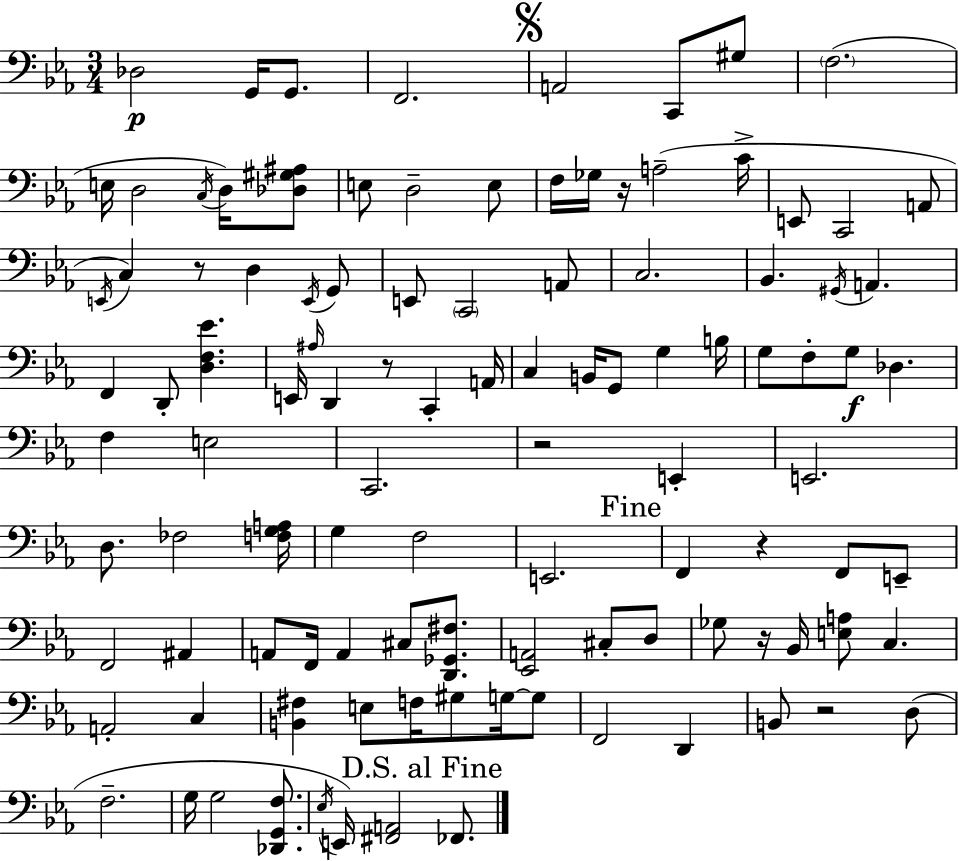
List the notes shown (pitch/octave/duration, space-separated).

Db3/h G2/s G2/e. F2/h. A2/h C2/e G#3/e F3/h. E3/s D3/h {C3/s} D3/s [Db3,G#3,A#3]/e E3/e D3/h E3/e F3/s Gb3/s R/s A3/h C4/s E2/e C2/h A2/e {E2/s} C3/q R/e D3/q {E2/s} G2/e E2/e C2/h A2/e C3/h. Bb2/q. {G#2/s} A2/q. F2/q D2/e [D3,F3,Eb4]/q. E2/s {A#3/s} D2/q R/e C2/q A2/s C3/q B2/s G2/e G3/q B3/s G3/e F3/e G3/e Db3/q. F3/q E3/h C2/h. R/h E2/q E2/h. D3/e. Fb3/h [F3,G3,A3]/s G3/q F3/h E2/h. F2/q R/q F2/e E2/e F2/h A#2/q A2/e F2/s A2/q C#3/e [D2,Gb2,F#3]/e. [Eb2,A2]/h C#3/e D3/e Gb3/e R/s Bb2/s [E3,A3]/e C3/q. A2/h C3/q [B2,F#3]/q E3/e F3/s G#3/e G3/s G3/e F2/h D2/q B2/e R/h D3/e F3/h. G3/s G3/h [Db2,G2,F3]/e. {Eb3/s} E2/s [F#2,A2]/h Fb2/e.